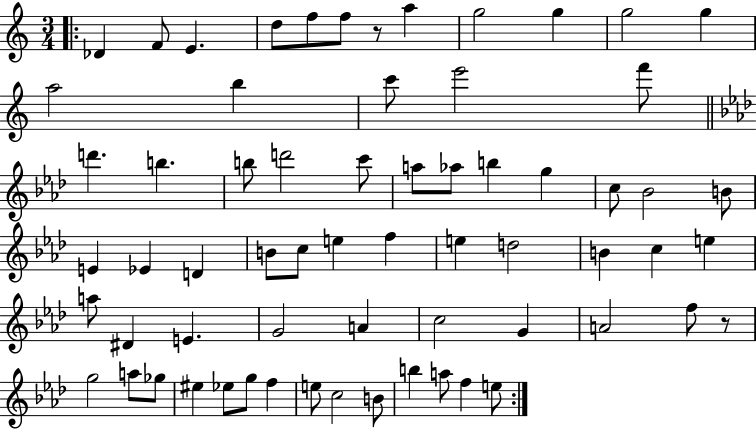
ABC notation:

X:1
T:
M:3/4
L:1/8
K:C
|: _D2 F E3 | d f f z a2 | g4 g2 | g4 g2 |
a4 b2 | c' e'4 f' ||
K:Ab
=d'3 =b3 | =b =d'4 c' | =a _a =b2 g2 | c B4 =B |
=E2 _E2 =D2 | =B c =e2 f2 | =e2 =d4 | =B2 c2 =e2 |
=a ^D2 =E3 | G4 =A2 | c4 G2 | =A4 f z |
g4 =a _g | ^e2 _e g f2 | =e c4 =B | =b2 =a f2 =e :|